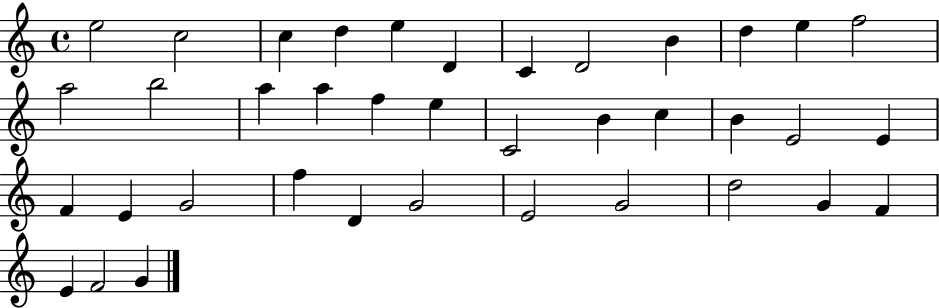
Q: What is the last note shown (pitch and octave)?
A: G4